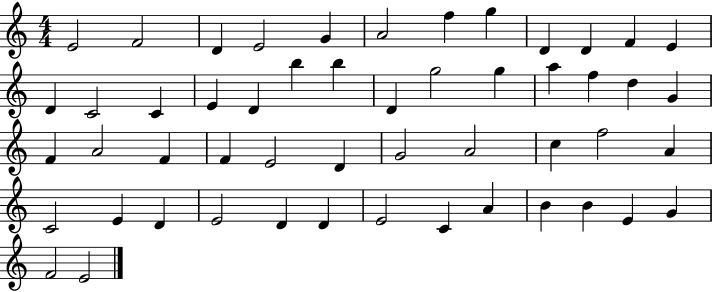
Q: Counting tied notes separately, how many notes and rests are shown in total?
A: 52